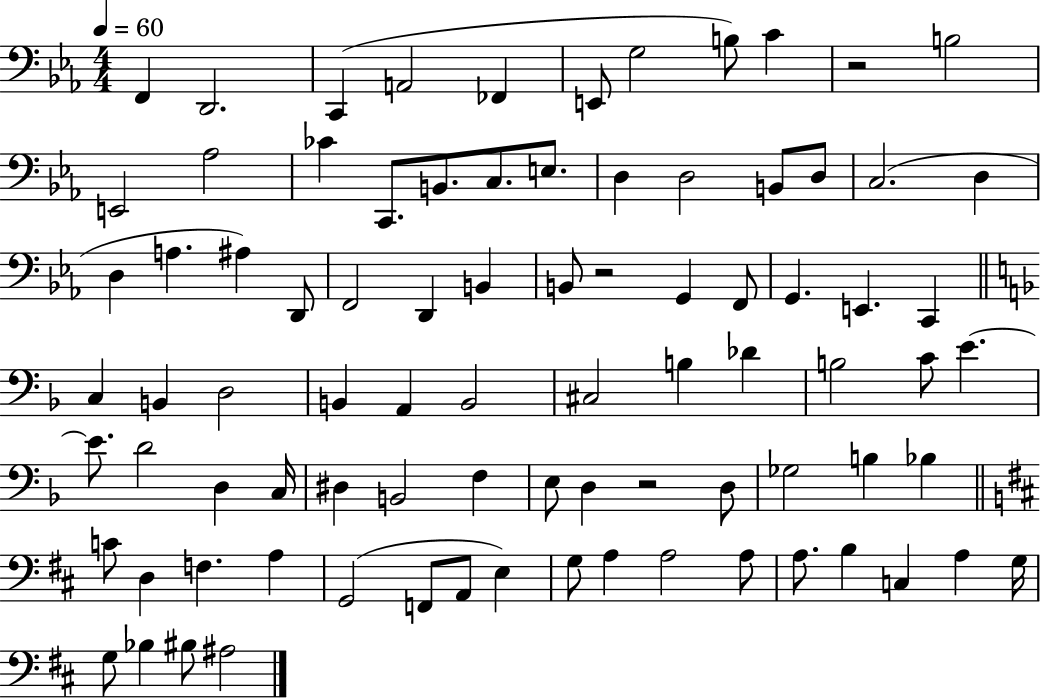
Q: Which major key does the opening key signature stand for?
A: Eb major